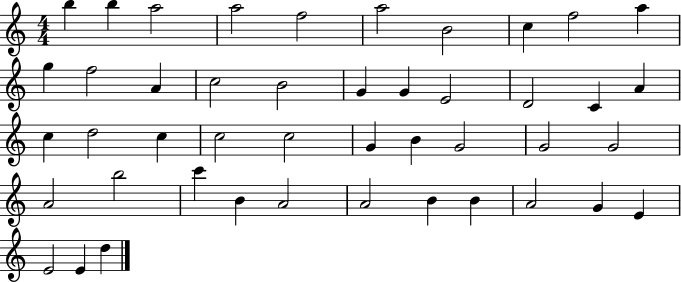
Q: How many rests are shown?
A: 0